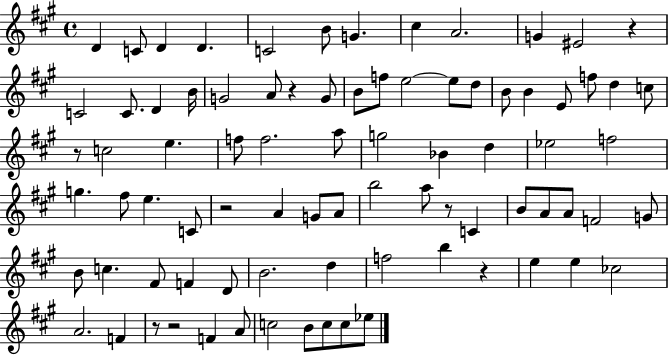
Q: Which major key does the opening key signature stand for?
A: A major